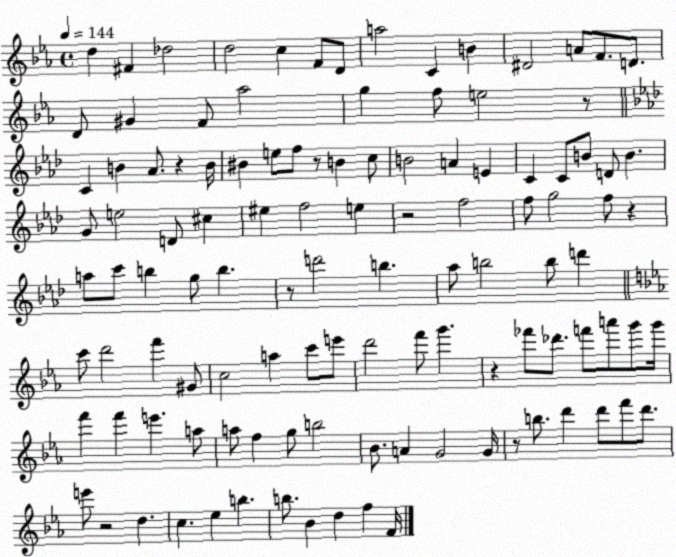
X:1
T:
M:C
L:1/8
Q:1/4=144
K:Eb
d2 ^F2 _d4 | d4 c2 F D | =a4 C2 =B2 | ^D4 =A F3/2 =D3/2 |
D ^G2 F a4 | g2 f =e4 z ||
K:Fm
C2 =B2 A3/2 z2 =B/2 | ^B2 =e f z =B2 c | =B4 =A2 =E2 | C2 C =B =D =B3 |
G =e4 =D ^c2 | ^e2 f4 =e2 | z4 f4 | f g4 f z2 |
=a c' =b2 g =b3 | z =d'4 =b3 | a =b4 =b =d'2 ||
K:Eb
c' d'4 f'2 ^G | c4 =a2 c' =e' | d'4 f' g'3 | z2 _f' _d'3/2 =f' =a' g' g'/2 |
f'2 f'2 =e'3 =a | =a f2 g =b4 | B3/2 =A2 G4 G/2 | z =b3/2 d'2 d' f' d'3/2 |
=e' z4 d3 | c3 e2 =b3 | =b3/2 _B2 d2 f2 F/2 |]